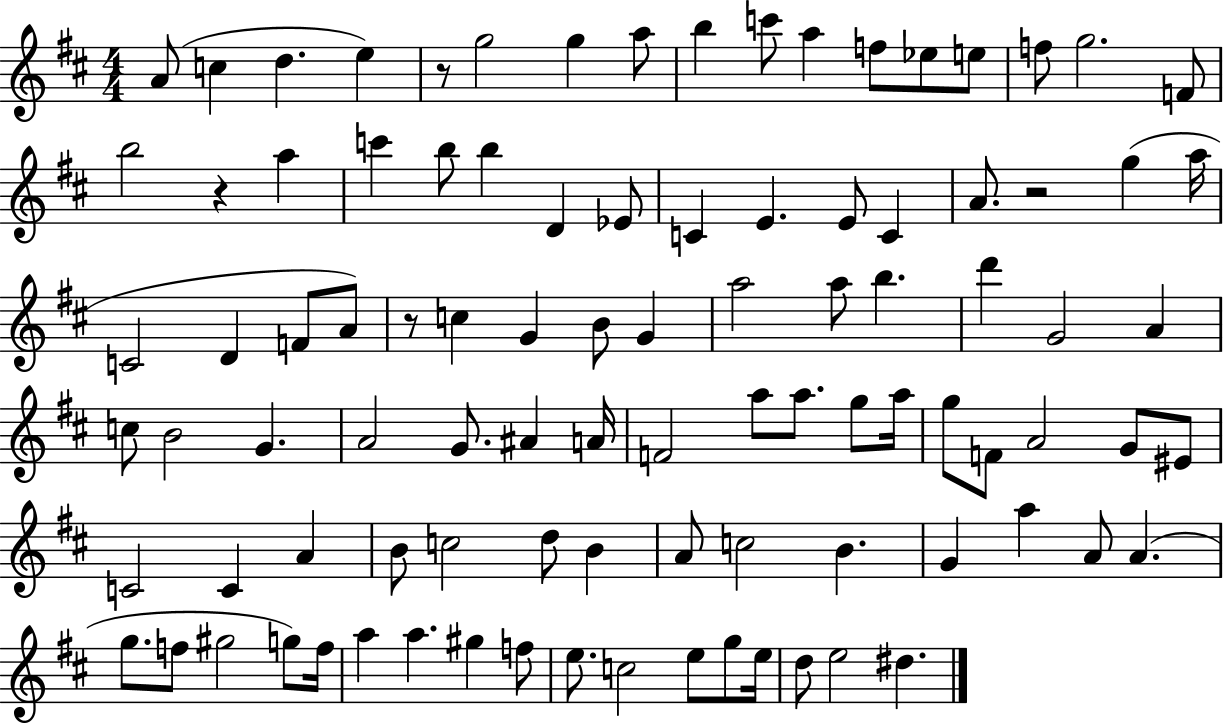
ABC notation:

X:1
T:
M:4/4
L:1/8
K:D
(A =c2 d3 e2) | z g4 g2 a | b2 =c' a2 =f _e =e | =f g6 =F |
b4 z2 a2 | =c'2 b b2 D2 _E | =C2 E3 E =C2 | A3/2 z4 (g2 a/2 |
=C4 D2 =F A) | z =c2 G2 B G2 | a4 a b3 | d'2 G4 A2 |
=c B4 G3 | A4 G3/2 ^A2 =A/2 | =F4 a a3/2 g a/2 | g =F A4 G ^E |
=C4 =C2 A2 | B =c4 d B2 | A =c4 B3 | G2 a2 A (A3 |
g3/2 =f ^g4 =g) =f/2 | a2 a3 ^g2 =f | e3/2 =c4 e g e/2 | d e4 ^d3 |]